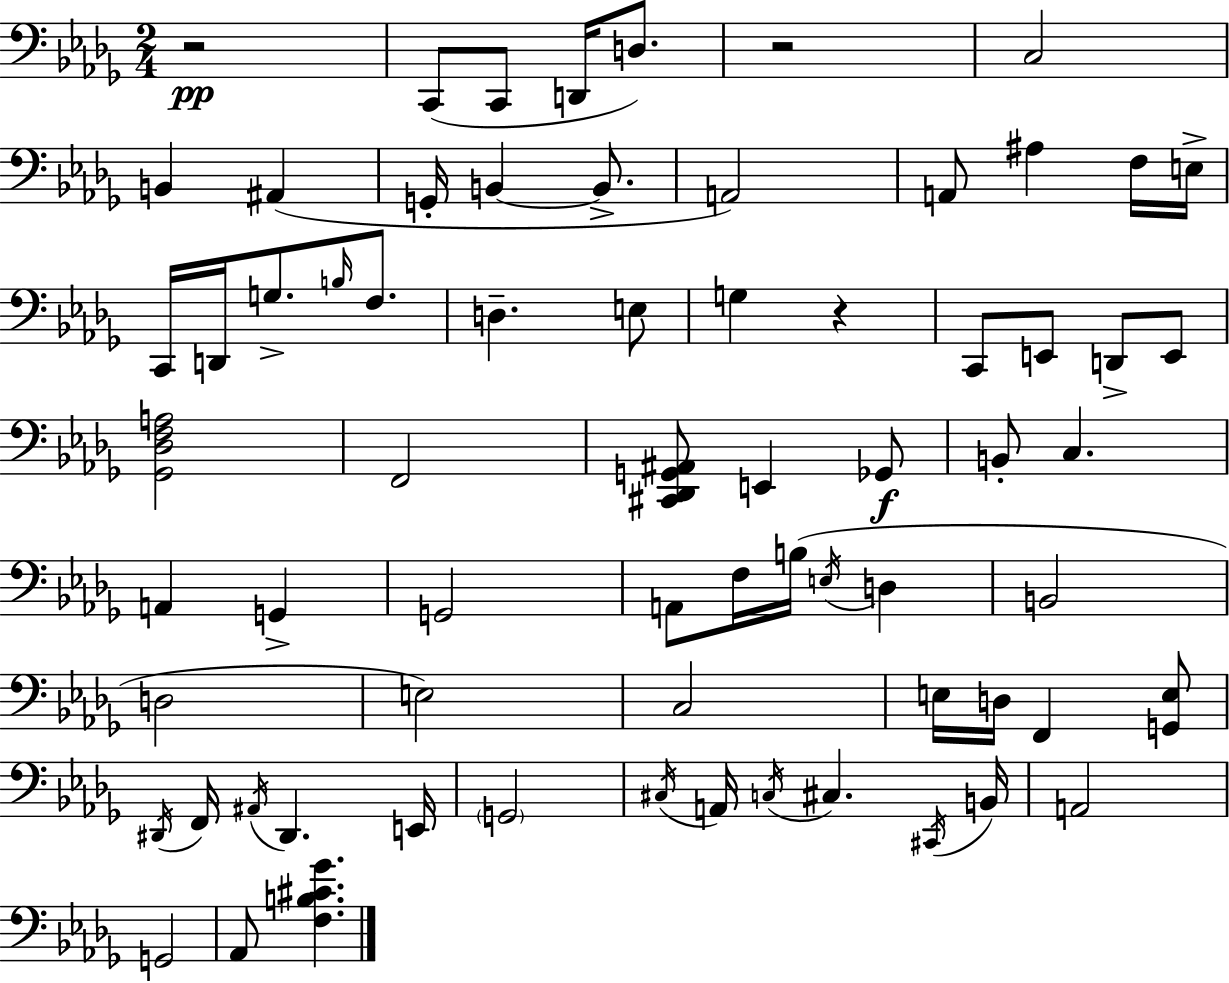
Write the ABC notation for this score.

X:1
T:
M:2/4
L:1/8
K:Bbm clef=bass
!pp!z4 | (C,, C,, =D,,/2 =D,3/2) | z4 | C,4 |
=B,,2 (^A,,2 | .=G,,/2 =B,,2- !accent!=B,,3/2 | =A,,4) | =A,, ^A,2 F,/2 !accent!=E,/2 |
C,,/2 =D,,/2 !accent!=G,3/2 {=B,/2} F,3/2 | !tenuto!=D,3 =E, | =G,2 z2 | C,, =E,, !accent!=D,, =E,, |
[G,,D,F,=A,]4 | F,,4 | [^C,,D,,=G,,^A,,] =E,,2 !f!_G,, | .=B,, C,3 |
=A,,2 !accent!=G,,2 | =G,,4 | =A,, F,/2 (=B,/2 {/=E,/2} =D,2 | =B,,4 |
=D,4 | =E,4) | C,4 | =E,/2 =D,/2 F,,2 [=G,,=E,] |
{/^D,,/2} F,,/2 {/^A,,/2} ^D,,3 =E,,/2 | =G,,4 | {/^C,/2} =A,,/2 {/=C,/2} ^C,3 {/^C,,/2} =B,,/2 | =A,,4 |
=G,,4 | A,, [F,=B,^CG]3 |]